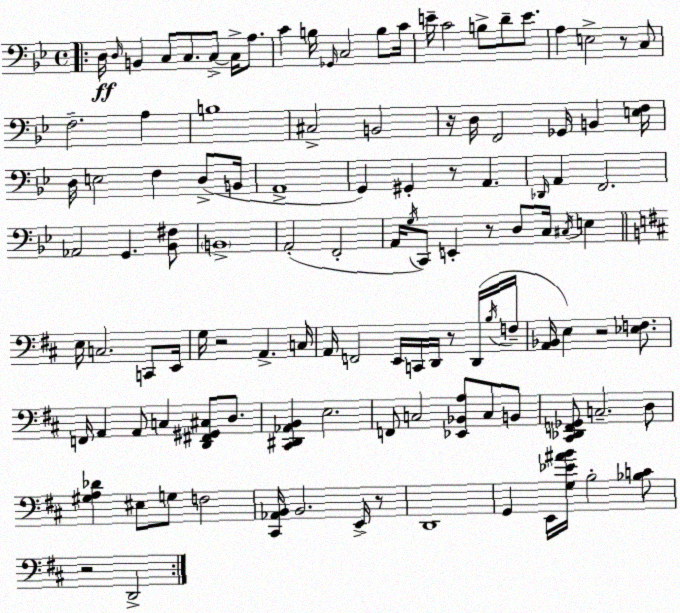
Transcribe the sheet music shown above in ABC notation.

X:1
T:
M:C
L:1/8
K:Gm clef=bass
|: !ff!D,/2 {D,/2} =B,,2 C, C,3/2 !accent!C,- !accent!C,/2 A,3/2 | C2 =B,/2 {_G,,/2} C,4 =B, C/2 | !tenuto!=E/2 C4 !accent!=B, !tenuto!D =E3/2 | A,2 !accent!=E,4 z C, |
!tenuto!F,6 A,2 | =B,8 | !accent!^C,4 =B,,4 | z/2 D,/2 F,,4 _G,,/2 =B,,2 [=E,F,]/2 |
D,/2 =E,4 F,2 (!accent!D, =B,,/2 | !accent!A,,8 | G,,2) .^G,,2 z A,,3 | {_D,,/2} A,,2 F,,6 |
_A,,4 G,,3 [B,,^F,] | !accent!=B,,8 | (.A,,4 .F,,4 | A,,/2 {/G,/2} C,,) .=E,,2 z D, C,/2 {/^C,/2} =E,2 ||
K:Bm clef=bass
E,/2 =C,6 =C,, E,,/2 | G,/2 z4 !accent!A,,3 =C,/2 | A,,/2 =F,,4 E,,/2 =C,,/2 D,,/2 z (D,,/2 {/B,/2} !tenuto!=F,/2 | [A,,_B,,]/2 E,2) z4 [_E,=F,]3/2 |
=F,,/2 A,,2 A,, =C,2 [D,,^F,,^G,,^C,] D,3/2 | [C,,^D,,_A,,B,,]2 E,6 | =F,, =C,4 [_E,,_B,,A,] =C, =B,, | [C,,_D,,=F,,_G,,] !tenuto!=C,6 =D, |
[^G,A,_D]2 ^E, =G, =F,4 | [C,,_A,,B,,]/2 B,,6 !accent!E,,/2 z | D,,8 | G,,2 E,,/2 [G,_E^AB]/2 .B,4 [_B,=C] |
z4 !accent!D,,4 :|